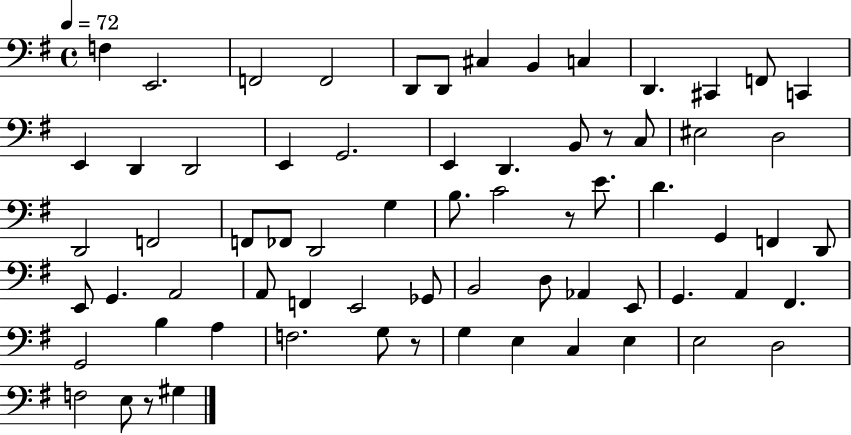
{
  \clef bass
  \time 4/4
  \defaultTimeSignature
  \key g \major
  \tempo 4 = 72
  f4 e,2. | f,2 f,2 | d,8 d,8 cis4 b,4 c4 | d,4. cis,4 f,8 c,4 | \break e,4 d,4 d,2 | e,4 g,2. | e,4 d,4. b,8 r8 c8 | eis2 d2 | \break d,2 f,2 | f,8 fes,8 d,2 g4 | b8. c'2 r8 e'8. | d'4. g,4 f,4 d,8 | \break e,8 g,4. a,2 | a,8 f,4 e,2 ges,8 | b,2 d8 aes,4 e,8 | g,4. a,4 fis,4. | \break g,2 b4 a4 | f2. g8 r8 | g4 e4 c4 e4 | e2 d2 | \break f2 e8 r8 gis4 | \bar "|."
}